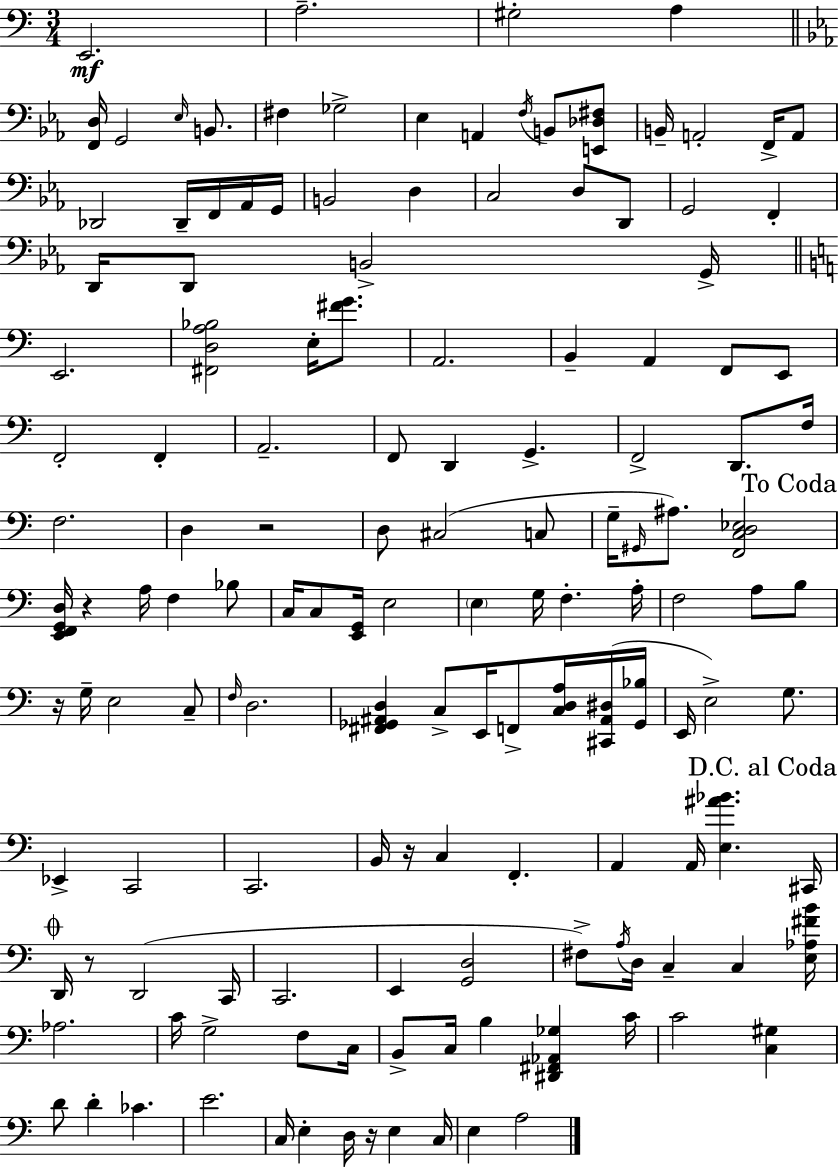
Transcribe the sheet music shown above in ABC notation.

X:1
T:
M:3/4
L:1/8
K:Am clef=bass
!mf!E,,6 | !tenuto!A,6 | .^G,4 A,2 ||
K:Eb clef=bass
[F,,D,]/2 G,,4 {E,/2} =B,,3/2 | ^F,2 !accent!_G,4 | E,2 =A,,2 {/F,/2} =B,, [=E,,_D,^F,] | !tenuto!=B,,/2 .=A,,4 !accent!F,,/2 =A,, |
_D,,4 !tenuto!_D,,/2 F,,/2 A,,/2 G,,/2 | =B,,4 D,2 | C,4 D, D,, | G,,4 .F,,2 |
D,,/2 D,, !accent!=B,,4 !accent!G,,/2 ||
K:C clef=bass
E,,6 | [^F,,D,A,_B,]4 .E,/2 [^FG]3/2 | A,,6 | !tenuto!B,,2 A,,2 F,, E,, |
.F,,4 .F,,2 | !tenuto!A,,6 | F,, D,,2 !accent!G,,3 | !accent!F,,4 D,,3/2 F,/2 |
F,6 | D,2 z4 | D, (^C,4 =C, | !tenuto!G,/2 {^G,,/2} ^A,3/2) [F,,C,D,_E,]4 "^To Coda"|
[E,,F,,G,,D,]/2 z2 A,/2 F,2 _B, | C,/2 C, [E,,G,,]/2 E,4 | E,2 G,/2 .F,3 .A,/2 | F,4 A, B, |
z/2 !tenuto!G,/2 E,4 !tenuto!C, | {F,/2} D,6 | [^F,,_G,,^A,,D,]2 !accent!C, E,,/2 !accent!=F,, [C,D,=A,]/2 ([^C,,^A,,^D,]/2 [_G,,_B,]/2 | E,,/2 !accent!E,4) G,3/2 |
!accent!_E,,2 C,,4 | C,,6 | B,,/2 z/2 C,2 .F,,3 | A,,2 A,,/2 [E,^A_B]3 ^C,,/2 "^D.C. al Coda"|
!coda!D,,/2 z (D,,4 C,,/2 | C,,6 | E,,2 [G,,D,]4 | !accent!^F,) {/A,/2} D,/2 !tenuto!C,2 C,2 [E,_A,^FB]/2 |
_A,6 | C/2 !accent!G,4 F, C,/2 | !accent!B,, C,/2 B,2 [^D,,^F,,_A,,_G,]2 C/2 | C4 [C,^G,]2 |
D .D2 _C3 | E6 | C,/2 .E,2 D,/2 z/2 E,2 C,/2 | E,2 A,4 |]